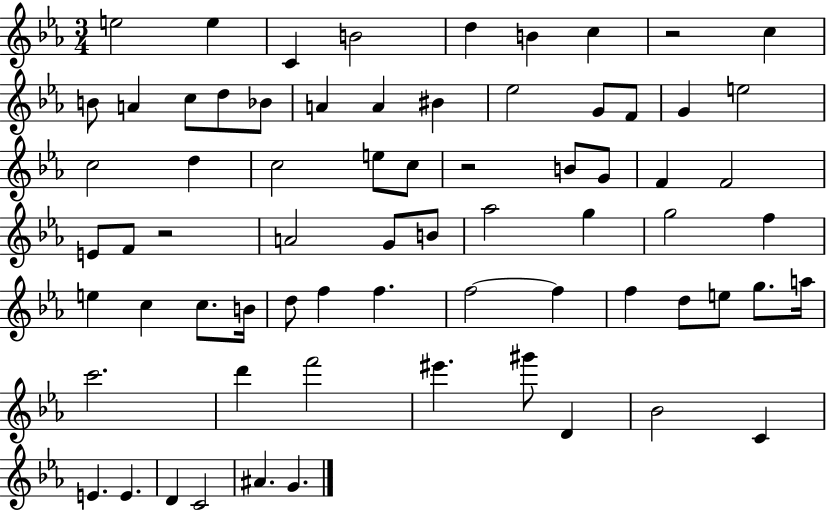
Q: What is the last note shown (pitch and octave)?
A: G4